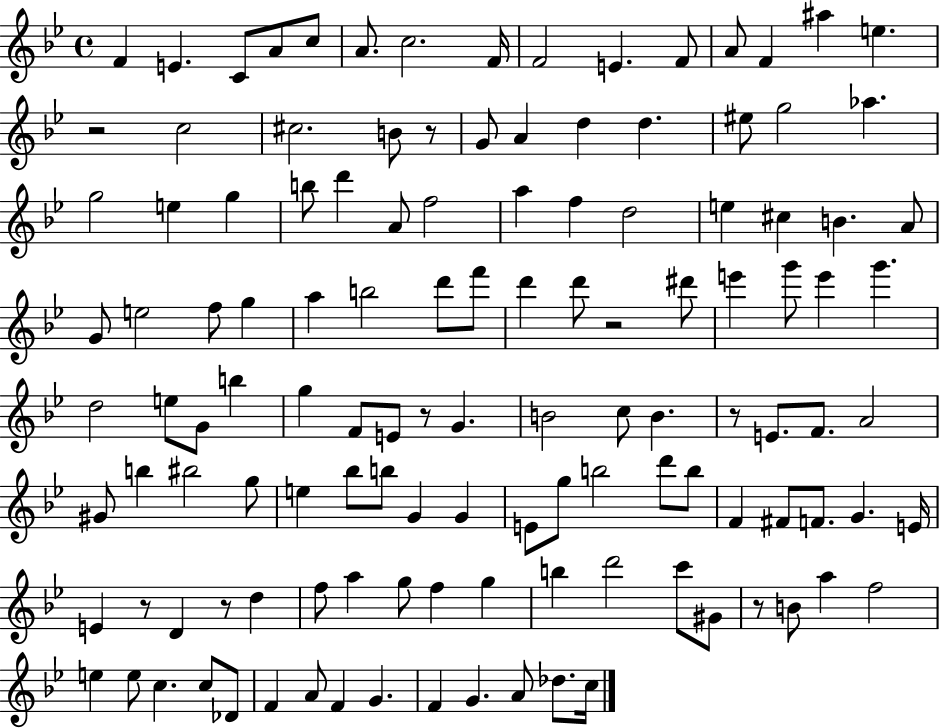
{
  \clef treble
  \time 4/4
  \defaultTimeSignature
  \key bes \major
  f'4 e'4. c'8 a'8 c''8 | a'8. c''2. f'16 | f'2 e'4. f'8 | a'8 f'4 ais''4 e''4. | \break r2 c''2 | cis''2. b'8 r8 | g'8 a'4 d''4 d''4. | eis''8 g''2 aes''4. | \break g''2 e''4 g''4 | b''8 d'''4 a'8 f''2 | a''4 f''4 d''2 | e''4 cis''4 b'4. a'8 | \break g'8 e''2 f''8 g''4 | a''4 b''2 d'''8 f'''8 | d'''4 d'''8 r2 dis'''8 | e'''4 g'''8 e'''4 g'''4. | \break d''2 e''8 g'8 b''4 | g''4 f'8 e'8 r8 g'4. | b'2 c''8 b'4. | r8 e'8. f'8. a'2 | \break gis'8 b''4 bis''2 g''8 | e''4 bes''8 b''8 g'4 g'4 | e'8 g''8 b''2 d'''8 b''8 | f'4 fis'8 f'8. g'4. e'16 | \break e'4 r8 d'4 r8 d''4 | f''8 a''4 g''8 f''4 g''4 | b''4 d'''2 c'''8 gis'8 | r8 b'8 a''4 f''2 | \break e''4 e''8 c''4. c''8 des'8 | f'4 a'8 f'4 g'4. | f'4 g'4. a'8 des''8. c''16 | \bar "|."
}